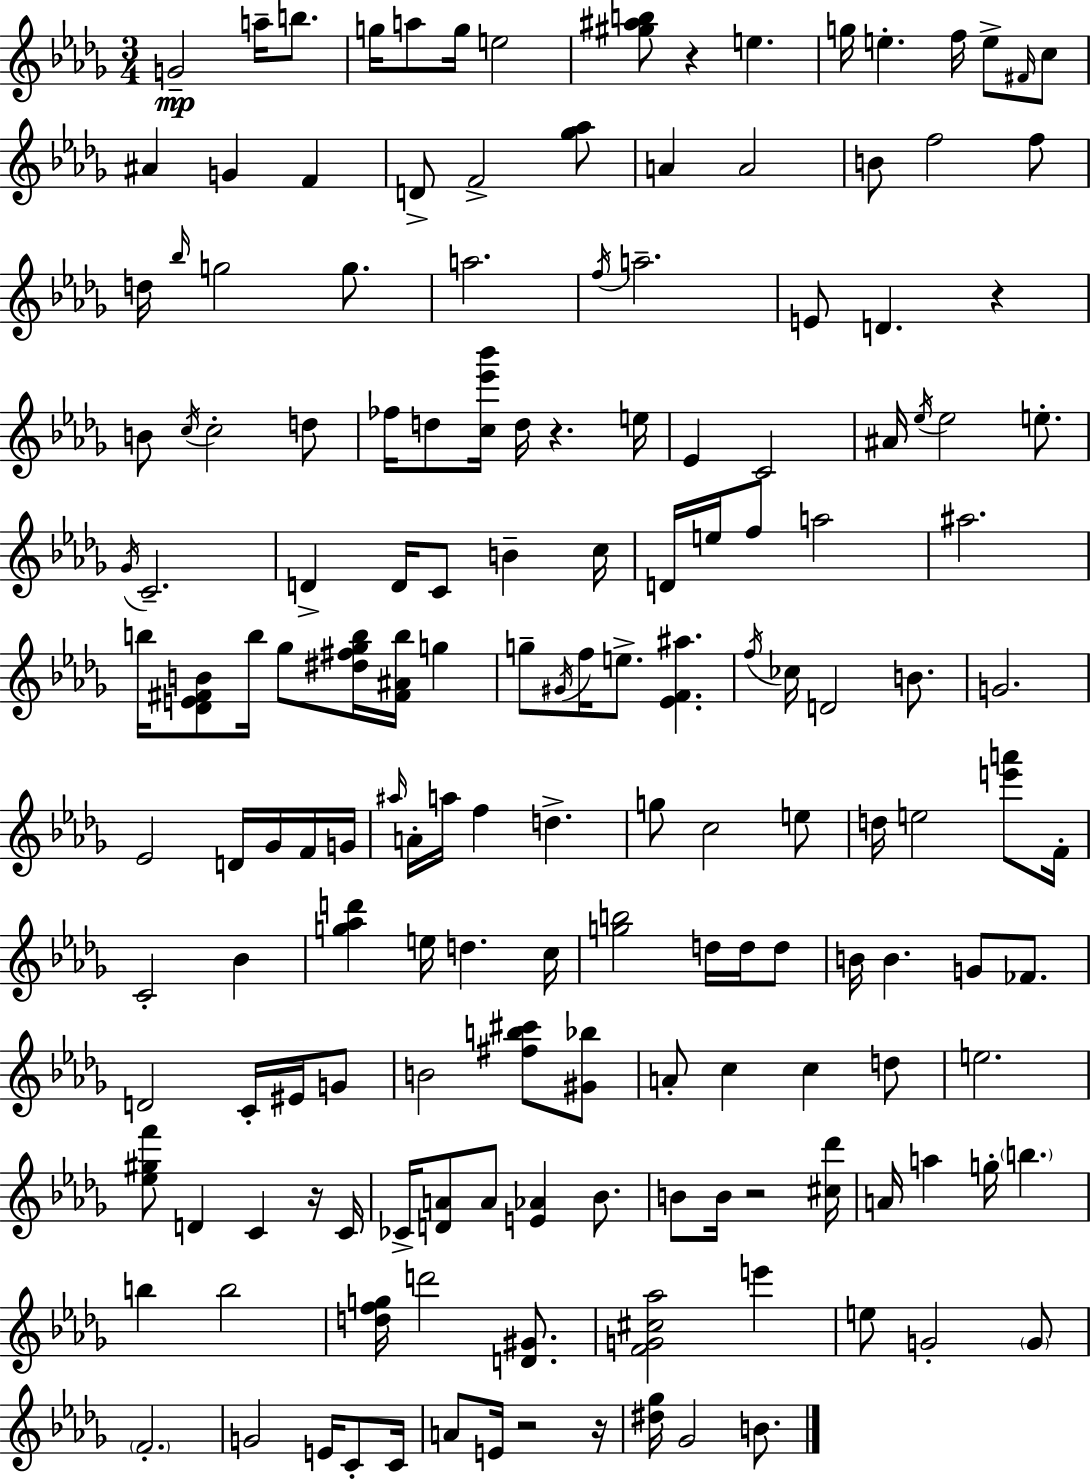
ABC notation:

X:1
T:
M:3/4
L:1/8
K:Bbm
!mp!!tenuto!=G4 !tenuto!=a/2 =b3/2 | =g/2 =a =g/2 =e4 | [^g^a=b] z2 =e3 | =g/2 .=e3 f/2 !accent!=e {^F/2} c |
^A2 =G2 F2 | !accent!=D !accent!F4 [ga] | =A2 =A4 | =B f4 f |
=d/2 {b/2} =g4 =g3/2 | =a6 | {/f/2} !tenuto!=a6 | =E =D3 z2 |
=B {/c/2} .c4 =d | _f/2 =d [ce'b']/2 =d/2 z3 =e/2 | E2 C4 | ^A/2 {/e/2} e4 .=e3/2 |
{/G/2} !tenuto!C6 | !accent!=D2 =D/2 C !tenuto!=B2 c/2 | =D/2 =e/2 f =a4 | ^a6 |
=b/2 [D=E^F=B] =b/2 g [^d^fg=b]/2 [^F^A=b]/2 =g2 | !tenuto!=g {/^G/2} f/2 !accent!=e3/2 [_EF^a]3 | {/f/2} _c/2 =D4 =B3/2 | =G6 |
E4 =D/2 G/2 F/2 =G/2 | {^a/2} .=A/2 =a/2 f2 !accent!=d3 | =g c4 =e | =d/2 =e4 [=e'=a'] .F/2 |
.C4 B2 | [=ga=d']2 =e/2 =d3 c/2 | [=g=b]4 =d/2 =d/2 =d | =B/2 =B3 =G _F3/2 |
=D4 .C/2 ^E/2 =G | =B4 [^f=b^c'] [^G_b] | .=A c2 c2 =d | =e6 |
[e^gf'] =D2 C2 z/2 C/2 | !accent!_C/2 [=D=A] =A [=E_A]2 B3/2 | =B =B/2 z4 [^cd']/2 | =A/2 =a2 .=g/2 =b3 |
=b2 =b4 | [=df=g]/2 =d'4 [=D^G]3/2 | [F=G^ca]4 =e'2 | =e .=G4 =G |
.F6 | =G4 =E/2 .C C/2 | =A =E/2 z4 z/2 | [^dg]/2 G4 =B3/2 |]